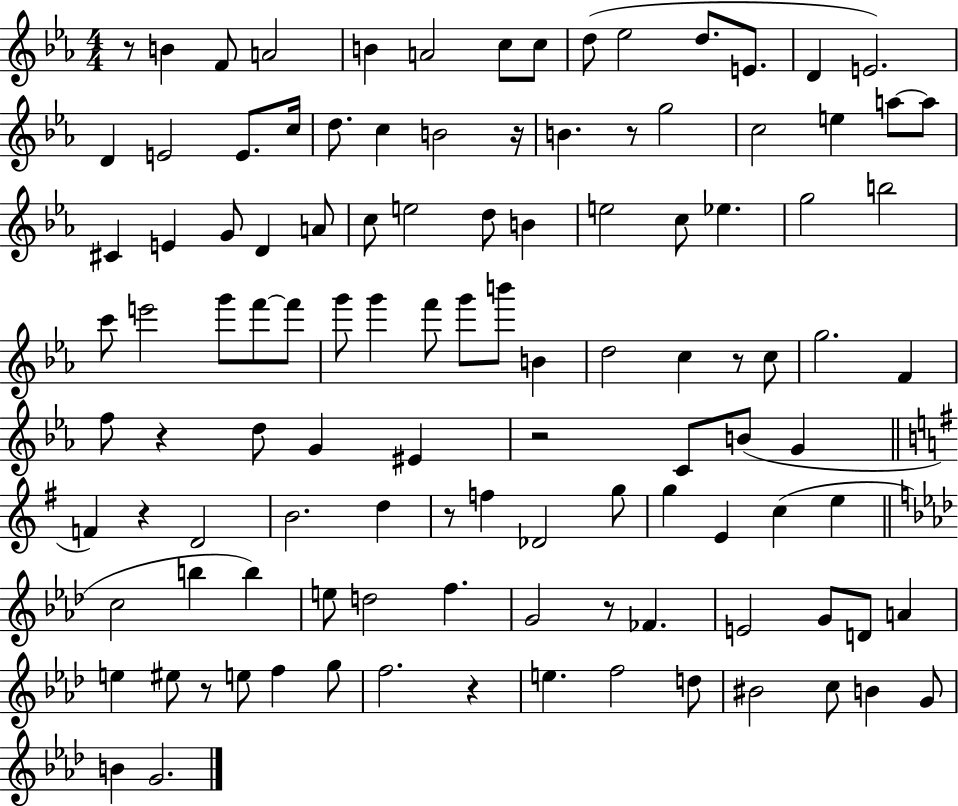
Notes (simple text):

R/e B4/q F4/e A4/h B4/q A4/h C5/e C5/e D5/e Eb5/h D5/e. E4/e. D4/q E4/h. D4/q E4/h E4/e. C5/s D5/e. C5/q B4/h R/s B4/q. R/e G5/h C5/h E5/q A5/e A5/e C#4/q E4/q G4/e D4/q A4/e C5/e E5/h D5/e B4/q E5/h C5/e Eb5/q. G5/h B5/h C6/e E6/h G6/e F6/e F6/e G6/e G6/q F6/e G6/e B6/e B4/q D5/h C5/q R/e C5/e G5/h. F4/q F5/e R/q D5/e G4/q E#4/q R/h C4/e B4/e G4/q F4/q R/q D4/h B4/h. D5/q R/e F5/q Db4/h G5/e G5/q E4/q C5/q E5/q C5/h B5/q B5/q E5/e D5/h F5/q. G4/h R/e Fb4/q. E4/h G4/e D4/e A4/q E5/q E#5/e R/e E5/e F5/q G5/e F5/h. R/q E5/q. F5/h D5/e B#4/h C5/e B4/q G4/e B4/q G4/h.